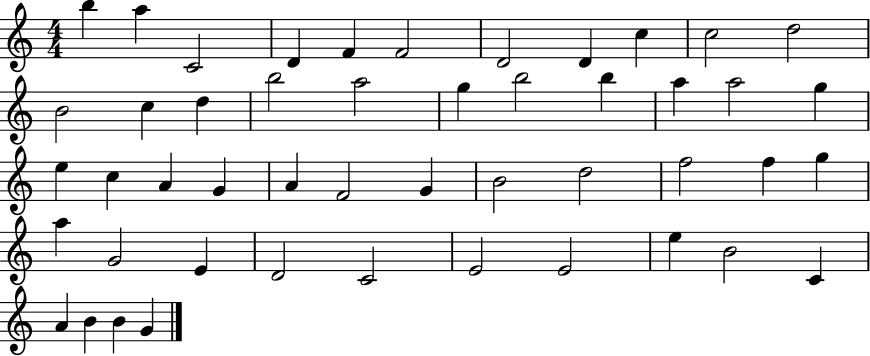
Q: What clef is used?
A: treble